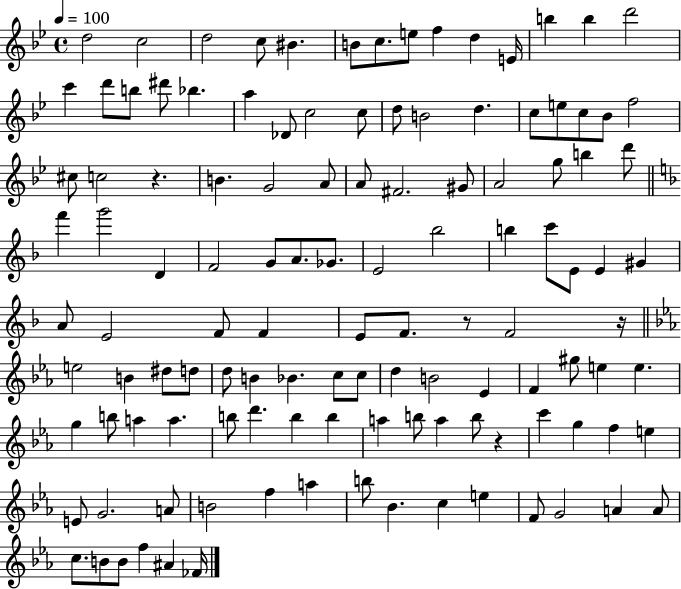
{
  \clef treble
  \time 4/4
  \defaultTimeSignature
  \key bes \major
  \tempo 4 = 100
  d''2 c''2 | d''2 c''8 bis'4. | b'8 c''8. e''8 f''4 d''4 e'16 | b''4 b''4 d'''2 | \break c'''4 d'''8 b''8 dis'''8 bes''4. | a''4 des'8 c''2 c''8 | d''8 b'2 d''4. | c''8 e''8 c''8 bes'8 f''2 | \break cis''8 c''2 r4. | b'4. g'2 a'8 | a'8 fis'2. gis'8 | a'2 g''8 b''4 d'''8 | \break \bar "||" \break \key f \major f'''4 g'''2 d'4 | f'2 g'8 a'8. ges'8. | e'2 bes''2 | b''4 c'''8 e'8 e'4 gis'4 | \break a'8 e'2 f'8 f'4 | e'8 f'8. r8 f'2 r16 | \bar "||" \break \key c \minor e''2 b'4 dis''8 d''8 | d''8 b'4 bes'4. c''8 c''8 | d''4 b'2 ees'4 | f'4 gis''8 e''4 e''4. | \break g''4 b''8 a''4 a''4. | b''8 d'''4. b''4 b''4 | a''4 b''8 a''4 b''8 r4 | c'''4 g''4 f''4 e''4 | \break e'8 g'2. a'8 | b'2 f''4 a''4 | b''8 bes'4. c''4 e''4 | f'8 g'2 a'4 a'8 | \break c''8. b'8 b'8 f''4 ais'4 fes'16 | \bar "|."
}